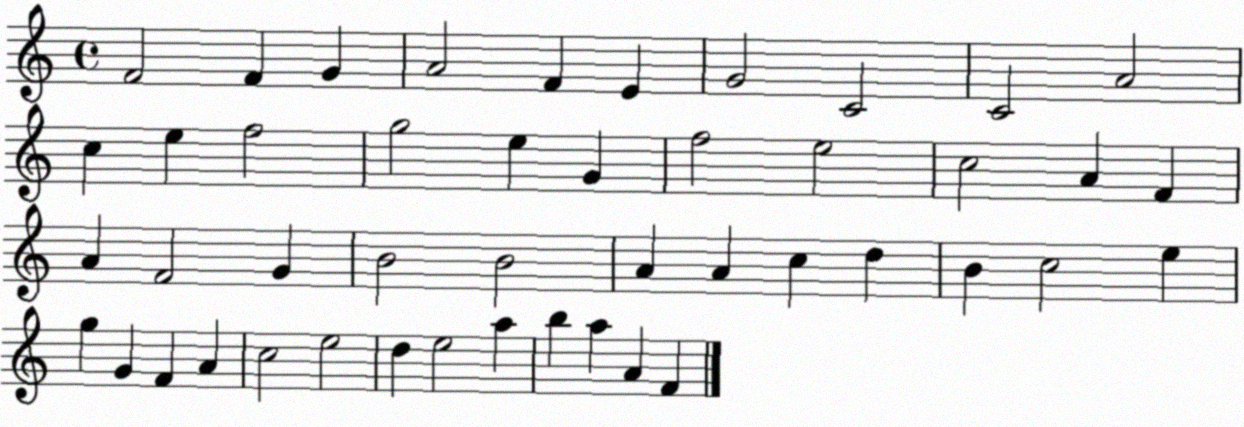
X:1
T:
M:C
L:1/8
K:C
F4 F2 G2 | A4 F2 E2 | G4 C4 | C4 A4 |
c2 e2 f4 | g4 e2 G2 | f4 e4 | c4 A2 F2 |
A2 F4 G2 | B4 B4 | A2 A2 c2 d2 | B2 c4 e2 |
g2 G2 F2 A2 | c4 e4 | d2 e4 a2 | b2 a2 A2 F2 |]